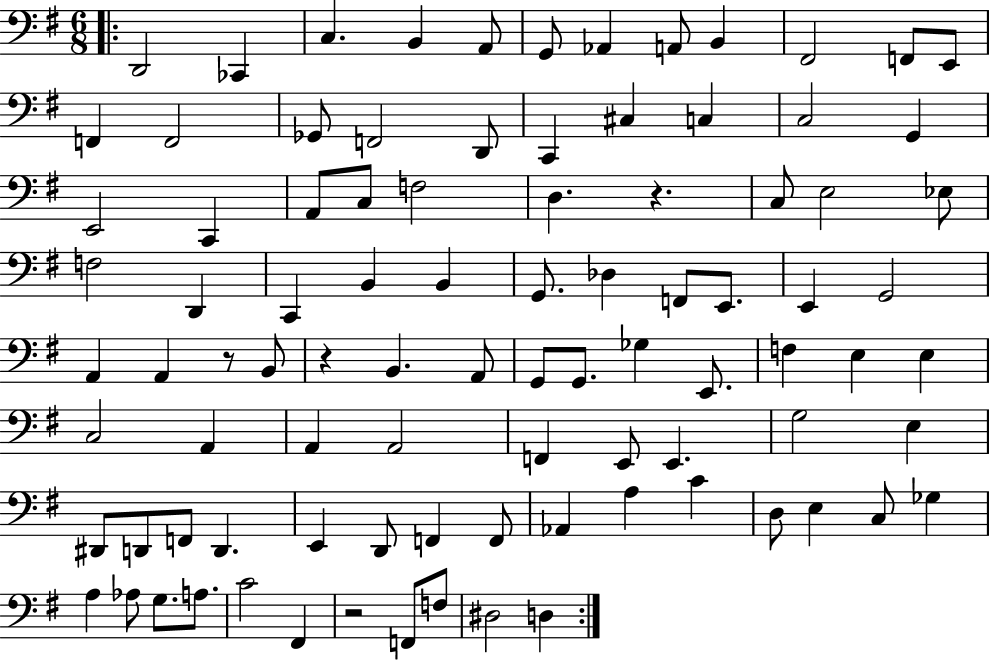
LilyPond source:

{
  \clef bass
  \numericTimeSignature
  \time 6/8
  \key g \major
  \repeat volta 2 { \bar ".|:" d,2 ces,4 | c4. b,4 a,8 | g,8 aes,4 a,8 b,4 | fis,2 f,8 e,8 | \break f,4 f,2 | ges,8 f,2 d,8 | c,4 cis4 c4 | c2 g,4 | \break e,2 c,4 | a,8 c8 f2 | d4. r4. | c8 e2 ees8 | \break f2 d,4 | c,4 b,4 b,4 | g,8. des4 f,8 e,8. | e,4 g,2 | \break a,4 a,4 r8 b,8 | r4 b,4. a,8 | g,8 g,8. ges4 e,8. | f4 e4 e4 | \break c2 a,4 | a,4 a,2 | f,4 e,8 e,4. | g2 e4 | \break dis,8 d,8 f,8 d,4. | e,4 d,8 f,4 f,8 | aes,4 a4 c'4 | d8 e4 c8 ges4 | \break a4 aes8 g8. a8. | c'2 fis,4 | r2 f,8 f8 | dis2 d4 | \break }
}